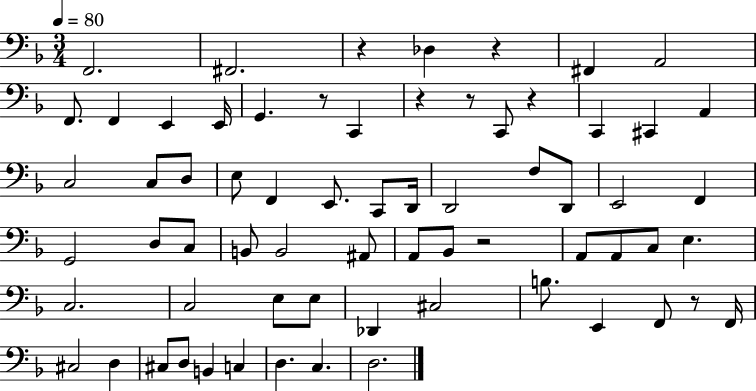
F2/h. F#2/h. R/q Db3/q R/q F#2/q A2/h F2/e. F2/q E2/q E2/s G2/q. R/e C2/q R/q R/e C2/e R/q C2/q C#2/q A2/q C3/h C3/e D3/e E3/e F2/q E2/e. C2/e D2/s D2/h F3/e D2/e E2/h F2/q G2/h D3/e C3/e B2/e B2/h A#2/e A2/e Bb2/e R/h A2/e A2/e C3/e E3/q. C3/h. C3/h E3/e E3/e Db2/q C#3/h B3/e. E2/q F2/e R/e F2/s C#3/h D3/q C#3/e D3/e B2/q C3/q D3/q. C3/q. D3/h.